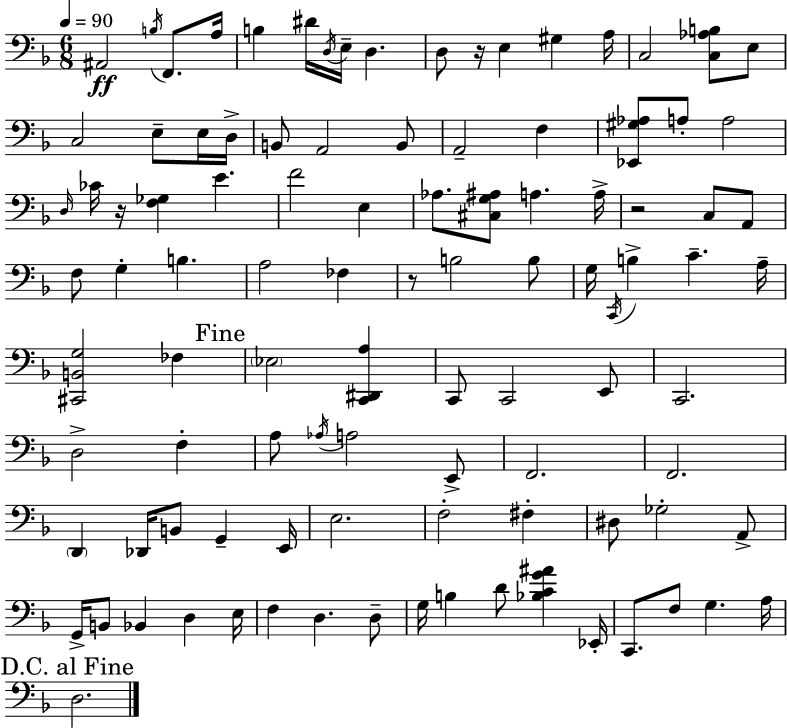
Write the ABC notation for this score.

X:1
T:
M:6/8
L:1/8
Q:1/4=90
K:Dm clef=bass
!ff!^A,,4 {/=B,/2} F,,3/2 =A,/2 | =B,2 ^D/2 {/=D,/2} !tenuto!E,/2 =D,3 | D, z/2 E,2 ^G,2 A,/2 | C,4 [C,_A,=B,] E, |
C,4 !tenuto!E, E,/2 !accent!D,/2 | =B,, A,,4 =B,, | !tenuto!A,,4 F,2 | [_E,,^G,_A,] .=A, =A,4 |
{D,/2} _C/2 z/2 [F,_G,]2 E3 | F4 E,2 | _A,3/2 [^C,G,^A,] =A,3 !accent!=A,/2 | z4 C, A,, |
F, .G,2 =B,3 | A,4 _F,2 | z =B,4 =B, | G,/2 {/C,,/2} !accent!=B,2 !tenuto!C3 !tenuto!A,/2 |
[^C,,=B,,G,]4 _F,2 "^Fine"| _E,4 [C,,^D,,A,]2 | C,, C,,4 E,, | C,,6 |
!accent!D,4 .F,2 | A, {/_A,/2} =A,4 !accent!E,, | F,,6 | F,,6 |
D,,2 _D,,/2 =B,, !tenuto!G,,2 E,,/2 | E,6 | .F,4 .^F,2 | ^D, ._G,4 !accent!A,, |
!accent!G,,/2 =B,, _B,,2 D,2 E,/2 | F,2 D,3 !tenuto!D, | G,/2 =B,2 D [_B,CG^A]2 ._E,,/2 | C,,3/2 F, G,3 A,/2 |
D,6 "^D.C. al Fine"|]